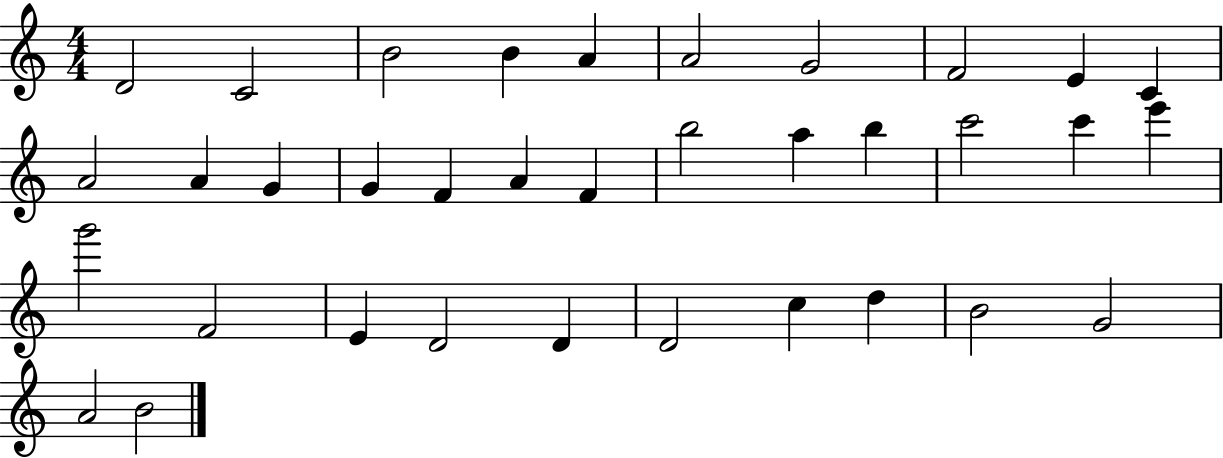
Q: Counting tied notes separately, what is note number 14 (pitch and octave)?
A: G4